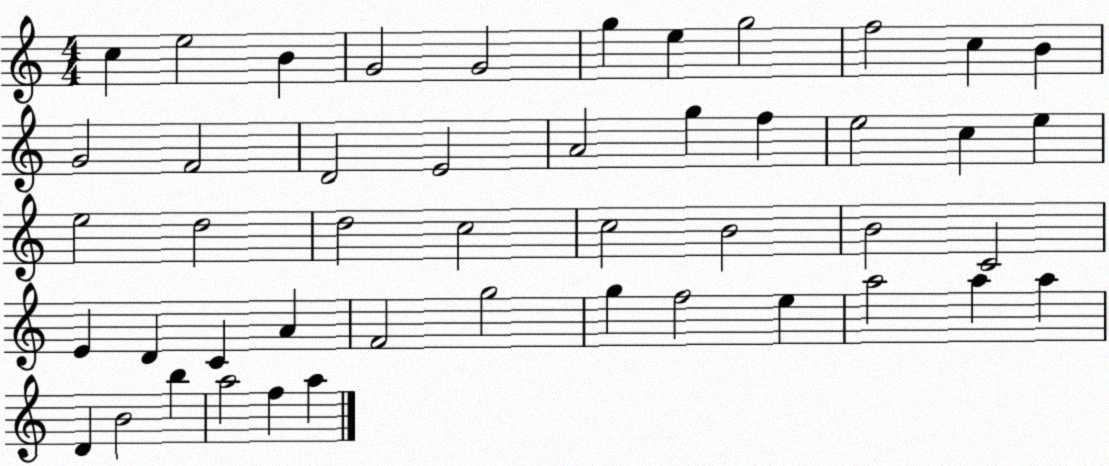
X:1
T:
M:4/4
L:1/8
K:C
c2 e4 B2 | G4 G4 | g2 e2 g4 | f4 c2 B2 |
G4 F4 | D4 E4 | A4 g2 f2 | e4 c2 e2 |
e4 d4 | d4 c4 | c4 B4 | B4 C4 |
E2 D2 C2 A2 | F4 g4 | g2 f4 e2 | a4 a2 a2 |
D2 B4 b2 | a4 f2 a2 |]